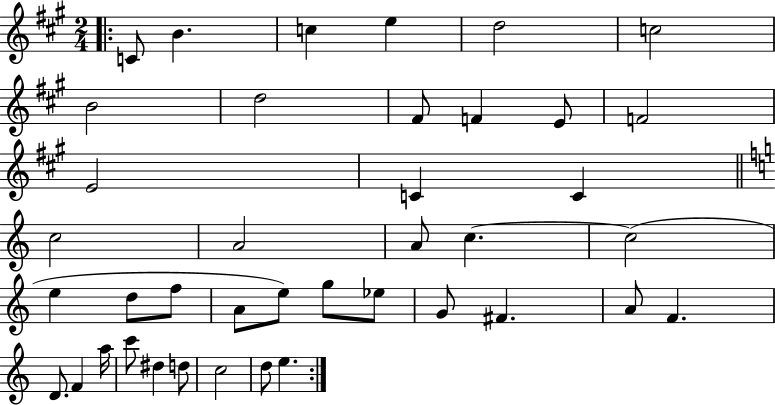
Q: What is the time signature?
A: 2/4